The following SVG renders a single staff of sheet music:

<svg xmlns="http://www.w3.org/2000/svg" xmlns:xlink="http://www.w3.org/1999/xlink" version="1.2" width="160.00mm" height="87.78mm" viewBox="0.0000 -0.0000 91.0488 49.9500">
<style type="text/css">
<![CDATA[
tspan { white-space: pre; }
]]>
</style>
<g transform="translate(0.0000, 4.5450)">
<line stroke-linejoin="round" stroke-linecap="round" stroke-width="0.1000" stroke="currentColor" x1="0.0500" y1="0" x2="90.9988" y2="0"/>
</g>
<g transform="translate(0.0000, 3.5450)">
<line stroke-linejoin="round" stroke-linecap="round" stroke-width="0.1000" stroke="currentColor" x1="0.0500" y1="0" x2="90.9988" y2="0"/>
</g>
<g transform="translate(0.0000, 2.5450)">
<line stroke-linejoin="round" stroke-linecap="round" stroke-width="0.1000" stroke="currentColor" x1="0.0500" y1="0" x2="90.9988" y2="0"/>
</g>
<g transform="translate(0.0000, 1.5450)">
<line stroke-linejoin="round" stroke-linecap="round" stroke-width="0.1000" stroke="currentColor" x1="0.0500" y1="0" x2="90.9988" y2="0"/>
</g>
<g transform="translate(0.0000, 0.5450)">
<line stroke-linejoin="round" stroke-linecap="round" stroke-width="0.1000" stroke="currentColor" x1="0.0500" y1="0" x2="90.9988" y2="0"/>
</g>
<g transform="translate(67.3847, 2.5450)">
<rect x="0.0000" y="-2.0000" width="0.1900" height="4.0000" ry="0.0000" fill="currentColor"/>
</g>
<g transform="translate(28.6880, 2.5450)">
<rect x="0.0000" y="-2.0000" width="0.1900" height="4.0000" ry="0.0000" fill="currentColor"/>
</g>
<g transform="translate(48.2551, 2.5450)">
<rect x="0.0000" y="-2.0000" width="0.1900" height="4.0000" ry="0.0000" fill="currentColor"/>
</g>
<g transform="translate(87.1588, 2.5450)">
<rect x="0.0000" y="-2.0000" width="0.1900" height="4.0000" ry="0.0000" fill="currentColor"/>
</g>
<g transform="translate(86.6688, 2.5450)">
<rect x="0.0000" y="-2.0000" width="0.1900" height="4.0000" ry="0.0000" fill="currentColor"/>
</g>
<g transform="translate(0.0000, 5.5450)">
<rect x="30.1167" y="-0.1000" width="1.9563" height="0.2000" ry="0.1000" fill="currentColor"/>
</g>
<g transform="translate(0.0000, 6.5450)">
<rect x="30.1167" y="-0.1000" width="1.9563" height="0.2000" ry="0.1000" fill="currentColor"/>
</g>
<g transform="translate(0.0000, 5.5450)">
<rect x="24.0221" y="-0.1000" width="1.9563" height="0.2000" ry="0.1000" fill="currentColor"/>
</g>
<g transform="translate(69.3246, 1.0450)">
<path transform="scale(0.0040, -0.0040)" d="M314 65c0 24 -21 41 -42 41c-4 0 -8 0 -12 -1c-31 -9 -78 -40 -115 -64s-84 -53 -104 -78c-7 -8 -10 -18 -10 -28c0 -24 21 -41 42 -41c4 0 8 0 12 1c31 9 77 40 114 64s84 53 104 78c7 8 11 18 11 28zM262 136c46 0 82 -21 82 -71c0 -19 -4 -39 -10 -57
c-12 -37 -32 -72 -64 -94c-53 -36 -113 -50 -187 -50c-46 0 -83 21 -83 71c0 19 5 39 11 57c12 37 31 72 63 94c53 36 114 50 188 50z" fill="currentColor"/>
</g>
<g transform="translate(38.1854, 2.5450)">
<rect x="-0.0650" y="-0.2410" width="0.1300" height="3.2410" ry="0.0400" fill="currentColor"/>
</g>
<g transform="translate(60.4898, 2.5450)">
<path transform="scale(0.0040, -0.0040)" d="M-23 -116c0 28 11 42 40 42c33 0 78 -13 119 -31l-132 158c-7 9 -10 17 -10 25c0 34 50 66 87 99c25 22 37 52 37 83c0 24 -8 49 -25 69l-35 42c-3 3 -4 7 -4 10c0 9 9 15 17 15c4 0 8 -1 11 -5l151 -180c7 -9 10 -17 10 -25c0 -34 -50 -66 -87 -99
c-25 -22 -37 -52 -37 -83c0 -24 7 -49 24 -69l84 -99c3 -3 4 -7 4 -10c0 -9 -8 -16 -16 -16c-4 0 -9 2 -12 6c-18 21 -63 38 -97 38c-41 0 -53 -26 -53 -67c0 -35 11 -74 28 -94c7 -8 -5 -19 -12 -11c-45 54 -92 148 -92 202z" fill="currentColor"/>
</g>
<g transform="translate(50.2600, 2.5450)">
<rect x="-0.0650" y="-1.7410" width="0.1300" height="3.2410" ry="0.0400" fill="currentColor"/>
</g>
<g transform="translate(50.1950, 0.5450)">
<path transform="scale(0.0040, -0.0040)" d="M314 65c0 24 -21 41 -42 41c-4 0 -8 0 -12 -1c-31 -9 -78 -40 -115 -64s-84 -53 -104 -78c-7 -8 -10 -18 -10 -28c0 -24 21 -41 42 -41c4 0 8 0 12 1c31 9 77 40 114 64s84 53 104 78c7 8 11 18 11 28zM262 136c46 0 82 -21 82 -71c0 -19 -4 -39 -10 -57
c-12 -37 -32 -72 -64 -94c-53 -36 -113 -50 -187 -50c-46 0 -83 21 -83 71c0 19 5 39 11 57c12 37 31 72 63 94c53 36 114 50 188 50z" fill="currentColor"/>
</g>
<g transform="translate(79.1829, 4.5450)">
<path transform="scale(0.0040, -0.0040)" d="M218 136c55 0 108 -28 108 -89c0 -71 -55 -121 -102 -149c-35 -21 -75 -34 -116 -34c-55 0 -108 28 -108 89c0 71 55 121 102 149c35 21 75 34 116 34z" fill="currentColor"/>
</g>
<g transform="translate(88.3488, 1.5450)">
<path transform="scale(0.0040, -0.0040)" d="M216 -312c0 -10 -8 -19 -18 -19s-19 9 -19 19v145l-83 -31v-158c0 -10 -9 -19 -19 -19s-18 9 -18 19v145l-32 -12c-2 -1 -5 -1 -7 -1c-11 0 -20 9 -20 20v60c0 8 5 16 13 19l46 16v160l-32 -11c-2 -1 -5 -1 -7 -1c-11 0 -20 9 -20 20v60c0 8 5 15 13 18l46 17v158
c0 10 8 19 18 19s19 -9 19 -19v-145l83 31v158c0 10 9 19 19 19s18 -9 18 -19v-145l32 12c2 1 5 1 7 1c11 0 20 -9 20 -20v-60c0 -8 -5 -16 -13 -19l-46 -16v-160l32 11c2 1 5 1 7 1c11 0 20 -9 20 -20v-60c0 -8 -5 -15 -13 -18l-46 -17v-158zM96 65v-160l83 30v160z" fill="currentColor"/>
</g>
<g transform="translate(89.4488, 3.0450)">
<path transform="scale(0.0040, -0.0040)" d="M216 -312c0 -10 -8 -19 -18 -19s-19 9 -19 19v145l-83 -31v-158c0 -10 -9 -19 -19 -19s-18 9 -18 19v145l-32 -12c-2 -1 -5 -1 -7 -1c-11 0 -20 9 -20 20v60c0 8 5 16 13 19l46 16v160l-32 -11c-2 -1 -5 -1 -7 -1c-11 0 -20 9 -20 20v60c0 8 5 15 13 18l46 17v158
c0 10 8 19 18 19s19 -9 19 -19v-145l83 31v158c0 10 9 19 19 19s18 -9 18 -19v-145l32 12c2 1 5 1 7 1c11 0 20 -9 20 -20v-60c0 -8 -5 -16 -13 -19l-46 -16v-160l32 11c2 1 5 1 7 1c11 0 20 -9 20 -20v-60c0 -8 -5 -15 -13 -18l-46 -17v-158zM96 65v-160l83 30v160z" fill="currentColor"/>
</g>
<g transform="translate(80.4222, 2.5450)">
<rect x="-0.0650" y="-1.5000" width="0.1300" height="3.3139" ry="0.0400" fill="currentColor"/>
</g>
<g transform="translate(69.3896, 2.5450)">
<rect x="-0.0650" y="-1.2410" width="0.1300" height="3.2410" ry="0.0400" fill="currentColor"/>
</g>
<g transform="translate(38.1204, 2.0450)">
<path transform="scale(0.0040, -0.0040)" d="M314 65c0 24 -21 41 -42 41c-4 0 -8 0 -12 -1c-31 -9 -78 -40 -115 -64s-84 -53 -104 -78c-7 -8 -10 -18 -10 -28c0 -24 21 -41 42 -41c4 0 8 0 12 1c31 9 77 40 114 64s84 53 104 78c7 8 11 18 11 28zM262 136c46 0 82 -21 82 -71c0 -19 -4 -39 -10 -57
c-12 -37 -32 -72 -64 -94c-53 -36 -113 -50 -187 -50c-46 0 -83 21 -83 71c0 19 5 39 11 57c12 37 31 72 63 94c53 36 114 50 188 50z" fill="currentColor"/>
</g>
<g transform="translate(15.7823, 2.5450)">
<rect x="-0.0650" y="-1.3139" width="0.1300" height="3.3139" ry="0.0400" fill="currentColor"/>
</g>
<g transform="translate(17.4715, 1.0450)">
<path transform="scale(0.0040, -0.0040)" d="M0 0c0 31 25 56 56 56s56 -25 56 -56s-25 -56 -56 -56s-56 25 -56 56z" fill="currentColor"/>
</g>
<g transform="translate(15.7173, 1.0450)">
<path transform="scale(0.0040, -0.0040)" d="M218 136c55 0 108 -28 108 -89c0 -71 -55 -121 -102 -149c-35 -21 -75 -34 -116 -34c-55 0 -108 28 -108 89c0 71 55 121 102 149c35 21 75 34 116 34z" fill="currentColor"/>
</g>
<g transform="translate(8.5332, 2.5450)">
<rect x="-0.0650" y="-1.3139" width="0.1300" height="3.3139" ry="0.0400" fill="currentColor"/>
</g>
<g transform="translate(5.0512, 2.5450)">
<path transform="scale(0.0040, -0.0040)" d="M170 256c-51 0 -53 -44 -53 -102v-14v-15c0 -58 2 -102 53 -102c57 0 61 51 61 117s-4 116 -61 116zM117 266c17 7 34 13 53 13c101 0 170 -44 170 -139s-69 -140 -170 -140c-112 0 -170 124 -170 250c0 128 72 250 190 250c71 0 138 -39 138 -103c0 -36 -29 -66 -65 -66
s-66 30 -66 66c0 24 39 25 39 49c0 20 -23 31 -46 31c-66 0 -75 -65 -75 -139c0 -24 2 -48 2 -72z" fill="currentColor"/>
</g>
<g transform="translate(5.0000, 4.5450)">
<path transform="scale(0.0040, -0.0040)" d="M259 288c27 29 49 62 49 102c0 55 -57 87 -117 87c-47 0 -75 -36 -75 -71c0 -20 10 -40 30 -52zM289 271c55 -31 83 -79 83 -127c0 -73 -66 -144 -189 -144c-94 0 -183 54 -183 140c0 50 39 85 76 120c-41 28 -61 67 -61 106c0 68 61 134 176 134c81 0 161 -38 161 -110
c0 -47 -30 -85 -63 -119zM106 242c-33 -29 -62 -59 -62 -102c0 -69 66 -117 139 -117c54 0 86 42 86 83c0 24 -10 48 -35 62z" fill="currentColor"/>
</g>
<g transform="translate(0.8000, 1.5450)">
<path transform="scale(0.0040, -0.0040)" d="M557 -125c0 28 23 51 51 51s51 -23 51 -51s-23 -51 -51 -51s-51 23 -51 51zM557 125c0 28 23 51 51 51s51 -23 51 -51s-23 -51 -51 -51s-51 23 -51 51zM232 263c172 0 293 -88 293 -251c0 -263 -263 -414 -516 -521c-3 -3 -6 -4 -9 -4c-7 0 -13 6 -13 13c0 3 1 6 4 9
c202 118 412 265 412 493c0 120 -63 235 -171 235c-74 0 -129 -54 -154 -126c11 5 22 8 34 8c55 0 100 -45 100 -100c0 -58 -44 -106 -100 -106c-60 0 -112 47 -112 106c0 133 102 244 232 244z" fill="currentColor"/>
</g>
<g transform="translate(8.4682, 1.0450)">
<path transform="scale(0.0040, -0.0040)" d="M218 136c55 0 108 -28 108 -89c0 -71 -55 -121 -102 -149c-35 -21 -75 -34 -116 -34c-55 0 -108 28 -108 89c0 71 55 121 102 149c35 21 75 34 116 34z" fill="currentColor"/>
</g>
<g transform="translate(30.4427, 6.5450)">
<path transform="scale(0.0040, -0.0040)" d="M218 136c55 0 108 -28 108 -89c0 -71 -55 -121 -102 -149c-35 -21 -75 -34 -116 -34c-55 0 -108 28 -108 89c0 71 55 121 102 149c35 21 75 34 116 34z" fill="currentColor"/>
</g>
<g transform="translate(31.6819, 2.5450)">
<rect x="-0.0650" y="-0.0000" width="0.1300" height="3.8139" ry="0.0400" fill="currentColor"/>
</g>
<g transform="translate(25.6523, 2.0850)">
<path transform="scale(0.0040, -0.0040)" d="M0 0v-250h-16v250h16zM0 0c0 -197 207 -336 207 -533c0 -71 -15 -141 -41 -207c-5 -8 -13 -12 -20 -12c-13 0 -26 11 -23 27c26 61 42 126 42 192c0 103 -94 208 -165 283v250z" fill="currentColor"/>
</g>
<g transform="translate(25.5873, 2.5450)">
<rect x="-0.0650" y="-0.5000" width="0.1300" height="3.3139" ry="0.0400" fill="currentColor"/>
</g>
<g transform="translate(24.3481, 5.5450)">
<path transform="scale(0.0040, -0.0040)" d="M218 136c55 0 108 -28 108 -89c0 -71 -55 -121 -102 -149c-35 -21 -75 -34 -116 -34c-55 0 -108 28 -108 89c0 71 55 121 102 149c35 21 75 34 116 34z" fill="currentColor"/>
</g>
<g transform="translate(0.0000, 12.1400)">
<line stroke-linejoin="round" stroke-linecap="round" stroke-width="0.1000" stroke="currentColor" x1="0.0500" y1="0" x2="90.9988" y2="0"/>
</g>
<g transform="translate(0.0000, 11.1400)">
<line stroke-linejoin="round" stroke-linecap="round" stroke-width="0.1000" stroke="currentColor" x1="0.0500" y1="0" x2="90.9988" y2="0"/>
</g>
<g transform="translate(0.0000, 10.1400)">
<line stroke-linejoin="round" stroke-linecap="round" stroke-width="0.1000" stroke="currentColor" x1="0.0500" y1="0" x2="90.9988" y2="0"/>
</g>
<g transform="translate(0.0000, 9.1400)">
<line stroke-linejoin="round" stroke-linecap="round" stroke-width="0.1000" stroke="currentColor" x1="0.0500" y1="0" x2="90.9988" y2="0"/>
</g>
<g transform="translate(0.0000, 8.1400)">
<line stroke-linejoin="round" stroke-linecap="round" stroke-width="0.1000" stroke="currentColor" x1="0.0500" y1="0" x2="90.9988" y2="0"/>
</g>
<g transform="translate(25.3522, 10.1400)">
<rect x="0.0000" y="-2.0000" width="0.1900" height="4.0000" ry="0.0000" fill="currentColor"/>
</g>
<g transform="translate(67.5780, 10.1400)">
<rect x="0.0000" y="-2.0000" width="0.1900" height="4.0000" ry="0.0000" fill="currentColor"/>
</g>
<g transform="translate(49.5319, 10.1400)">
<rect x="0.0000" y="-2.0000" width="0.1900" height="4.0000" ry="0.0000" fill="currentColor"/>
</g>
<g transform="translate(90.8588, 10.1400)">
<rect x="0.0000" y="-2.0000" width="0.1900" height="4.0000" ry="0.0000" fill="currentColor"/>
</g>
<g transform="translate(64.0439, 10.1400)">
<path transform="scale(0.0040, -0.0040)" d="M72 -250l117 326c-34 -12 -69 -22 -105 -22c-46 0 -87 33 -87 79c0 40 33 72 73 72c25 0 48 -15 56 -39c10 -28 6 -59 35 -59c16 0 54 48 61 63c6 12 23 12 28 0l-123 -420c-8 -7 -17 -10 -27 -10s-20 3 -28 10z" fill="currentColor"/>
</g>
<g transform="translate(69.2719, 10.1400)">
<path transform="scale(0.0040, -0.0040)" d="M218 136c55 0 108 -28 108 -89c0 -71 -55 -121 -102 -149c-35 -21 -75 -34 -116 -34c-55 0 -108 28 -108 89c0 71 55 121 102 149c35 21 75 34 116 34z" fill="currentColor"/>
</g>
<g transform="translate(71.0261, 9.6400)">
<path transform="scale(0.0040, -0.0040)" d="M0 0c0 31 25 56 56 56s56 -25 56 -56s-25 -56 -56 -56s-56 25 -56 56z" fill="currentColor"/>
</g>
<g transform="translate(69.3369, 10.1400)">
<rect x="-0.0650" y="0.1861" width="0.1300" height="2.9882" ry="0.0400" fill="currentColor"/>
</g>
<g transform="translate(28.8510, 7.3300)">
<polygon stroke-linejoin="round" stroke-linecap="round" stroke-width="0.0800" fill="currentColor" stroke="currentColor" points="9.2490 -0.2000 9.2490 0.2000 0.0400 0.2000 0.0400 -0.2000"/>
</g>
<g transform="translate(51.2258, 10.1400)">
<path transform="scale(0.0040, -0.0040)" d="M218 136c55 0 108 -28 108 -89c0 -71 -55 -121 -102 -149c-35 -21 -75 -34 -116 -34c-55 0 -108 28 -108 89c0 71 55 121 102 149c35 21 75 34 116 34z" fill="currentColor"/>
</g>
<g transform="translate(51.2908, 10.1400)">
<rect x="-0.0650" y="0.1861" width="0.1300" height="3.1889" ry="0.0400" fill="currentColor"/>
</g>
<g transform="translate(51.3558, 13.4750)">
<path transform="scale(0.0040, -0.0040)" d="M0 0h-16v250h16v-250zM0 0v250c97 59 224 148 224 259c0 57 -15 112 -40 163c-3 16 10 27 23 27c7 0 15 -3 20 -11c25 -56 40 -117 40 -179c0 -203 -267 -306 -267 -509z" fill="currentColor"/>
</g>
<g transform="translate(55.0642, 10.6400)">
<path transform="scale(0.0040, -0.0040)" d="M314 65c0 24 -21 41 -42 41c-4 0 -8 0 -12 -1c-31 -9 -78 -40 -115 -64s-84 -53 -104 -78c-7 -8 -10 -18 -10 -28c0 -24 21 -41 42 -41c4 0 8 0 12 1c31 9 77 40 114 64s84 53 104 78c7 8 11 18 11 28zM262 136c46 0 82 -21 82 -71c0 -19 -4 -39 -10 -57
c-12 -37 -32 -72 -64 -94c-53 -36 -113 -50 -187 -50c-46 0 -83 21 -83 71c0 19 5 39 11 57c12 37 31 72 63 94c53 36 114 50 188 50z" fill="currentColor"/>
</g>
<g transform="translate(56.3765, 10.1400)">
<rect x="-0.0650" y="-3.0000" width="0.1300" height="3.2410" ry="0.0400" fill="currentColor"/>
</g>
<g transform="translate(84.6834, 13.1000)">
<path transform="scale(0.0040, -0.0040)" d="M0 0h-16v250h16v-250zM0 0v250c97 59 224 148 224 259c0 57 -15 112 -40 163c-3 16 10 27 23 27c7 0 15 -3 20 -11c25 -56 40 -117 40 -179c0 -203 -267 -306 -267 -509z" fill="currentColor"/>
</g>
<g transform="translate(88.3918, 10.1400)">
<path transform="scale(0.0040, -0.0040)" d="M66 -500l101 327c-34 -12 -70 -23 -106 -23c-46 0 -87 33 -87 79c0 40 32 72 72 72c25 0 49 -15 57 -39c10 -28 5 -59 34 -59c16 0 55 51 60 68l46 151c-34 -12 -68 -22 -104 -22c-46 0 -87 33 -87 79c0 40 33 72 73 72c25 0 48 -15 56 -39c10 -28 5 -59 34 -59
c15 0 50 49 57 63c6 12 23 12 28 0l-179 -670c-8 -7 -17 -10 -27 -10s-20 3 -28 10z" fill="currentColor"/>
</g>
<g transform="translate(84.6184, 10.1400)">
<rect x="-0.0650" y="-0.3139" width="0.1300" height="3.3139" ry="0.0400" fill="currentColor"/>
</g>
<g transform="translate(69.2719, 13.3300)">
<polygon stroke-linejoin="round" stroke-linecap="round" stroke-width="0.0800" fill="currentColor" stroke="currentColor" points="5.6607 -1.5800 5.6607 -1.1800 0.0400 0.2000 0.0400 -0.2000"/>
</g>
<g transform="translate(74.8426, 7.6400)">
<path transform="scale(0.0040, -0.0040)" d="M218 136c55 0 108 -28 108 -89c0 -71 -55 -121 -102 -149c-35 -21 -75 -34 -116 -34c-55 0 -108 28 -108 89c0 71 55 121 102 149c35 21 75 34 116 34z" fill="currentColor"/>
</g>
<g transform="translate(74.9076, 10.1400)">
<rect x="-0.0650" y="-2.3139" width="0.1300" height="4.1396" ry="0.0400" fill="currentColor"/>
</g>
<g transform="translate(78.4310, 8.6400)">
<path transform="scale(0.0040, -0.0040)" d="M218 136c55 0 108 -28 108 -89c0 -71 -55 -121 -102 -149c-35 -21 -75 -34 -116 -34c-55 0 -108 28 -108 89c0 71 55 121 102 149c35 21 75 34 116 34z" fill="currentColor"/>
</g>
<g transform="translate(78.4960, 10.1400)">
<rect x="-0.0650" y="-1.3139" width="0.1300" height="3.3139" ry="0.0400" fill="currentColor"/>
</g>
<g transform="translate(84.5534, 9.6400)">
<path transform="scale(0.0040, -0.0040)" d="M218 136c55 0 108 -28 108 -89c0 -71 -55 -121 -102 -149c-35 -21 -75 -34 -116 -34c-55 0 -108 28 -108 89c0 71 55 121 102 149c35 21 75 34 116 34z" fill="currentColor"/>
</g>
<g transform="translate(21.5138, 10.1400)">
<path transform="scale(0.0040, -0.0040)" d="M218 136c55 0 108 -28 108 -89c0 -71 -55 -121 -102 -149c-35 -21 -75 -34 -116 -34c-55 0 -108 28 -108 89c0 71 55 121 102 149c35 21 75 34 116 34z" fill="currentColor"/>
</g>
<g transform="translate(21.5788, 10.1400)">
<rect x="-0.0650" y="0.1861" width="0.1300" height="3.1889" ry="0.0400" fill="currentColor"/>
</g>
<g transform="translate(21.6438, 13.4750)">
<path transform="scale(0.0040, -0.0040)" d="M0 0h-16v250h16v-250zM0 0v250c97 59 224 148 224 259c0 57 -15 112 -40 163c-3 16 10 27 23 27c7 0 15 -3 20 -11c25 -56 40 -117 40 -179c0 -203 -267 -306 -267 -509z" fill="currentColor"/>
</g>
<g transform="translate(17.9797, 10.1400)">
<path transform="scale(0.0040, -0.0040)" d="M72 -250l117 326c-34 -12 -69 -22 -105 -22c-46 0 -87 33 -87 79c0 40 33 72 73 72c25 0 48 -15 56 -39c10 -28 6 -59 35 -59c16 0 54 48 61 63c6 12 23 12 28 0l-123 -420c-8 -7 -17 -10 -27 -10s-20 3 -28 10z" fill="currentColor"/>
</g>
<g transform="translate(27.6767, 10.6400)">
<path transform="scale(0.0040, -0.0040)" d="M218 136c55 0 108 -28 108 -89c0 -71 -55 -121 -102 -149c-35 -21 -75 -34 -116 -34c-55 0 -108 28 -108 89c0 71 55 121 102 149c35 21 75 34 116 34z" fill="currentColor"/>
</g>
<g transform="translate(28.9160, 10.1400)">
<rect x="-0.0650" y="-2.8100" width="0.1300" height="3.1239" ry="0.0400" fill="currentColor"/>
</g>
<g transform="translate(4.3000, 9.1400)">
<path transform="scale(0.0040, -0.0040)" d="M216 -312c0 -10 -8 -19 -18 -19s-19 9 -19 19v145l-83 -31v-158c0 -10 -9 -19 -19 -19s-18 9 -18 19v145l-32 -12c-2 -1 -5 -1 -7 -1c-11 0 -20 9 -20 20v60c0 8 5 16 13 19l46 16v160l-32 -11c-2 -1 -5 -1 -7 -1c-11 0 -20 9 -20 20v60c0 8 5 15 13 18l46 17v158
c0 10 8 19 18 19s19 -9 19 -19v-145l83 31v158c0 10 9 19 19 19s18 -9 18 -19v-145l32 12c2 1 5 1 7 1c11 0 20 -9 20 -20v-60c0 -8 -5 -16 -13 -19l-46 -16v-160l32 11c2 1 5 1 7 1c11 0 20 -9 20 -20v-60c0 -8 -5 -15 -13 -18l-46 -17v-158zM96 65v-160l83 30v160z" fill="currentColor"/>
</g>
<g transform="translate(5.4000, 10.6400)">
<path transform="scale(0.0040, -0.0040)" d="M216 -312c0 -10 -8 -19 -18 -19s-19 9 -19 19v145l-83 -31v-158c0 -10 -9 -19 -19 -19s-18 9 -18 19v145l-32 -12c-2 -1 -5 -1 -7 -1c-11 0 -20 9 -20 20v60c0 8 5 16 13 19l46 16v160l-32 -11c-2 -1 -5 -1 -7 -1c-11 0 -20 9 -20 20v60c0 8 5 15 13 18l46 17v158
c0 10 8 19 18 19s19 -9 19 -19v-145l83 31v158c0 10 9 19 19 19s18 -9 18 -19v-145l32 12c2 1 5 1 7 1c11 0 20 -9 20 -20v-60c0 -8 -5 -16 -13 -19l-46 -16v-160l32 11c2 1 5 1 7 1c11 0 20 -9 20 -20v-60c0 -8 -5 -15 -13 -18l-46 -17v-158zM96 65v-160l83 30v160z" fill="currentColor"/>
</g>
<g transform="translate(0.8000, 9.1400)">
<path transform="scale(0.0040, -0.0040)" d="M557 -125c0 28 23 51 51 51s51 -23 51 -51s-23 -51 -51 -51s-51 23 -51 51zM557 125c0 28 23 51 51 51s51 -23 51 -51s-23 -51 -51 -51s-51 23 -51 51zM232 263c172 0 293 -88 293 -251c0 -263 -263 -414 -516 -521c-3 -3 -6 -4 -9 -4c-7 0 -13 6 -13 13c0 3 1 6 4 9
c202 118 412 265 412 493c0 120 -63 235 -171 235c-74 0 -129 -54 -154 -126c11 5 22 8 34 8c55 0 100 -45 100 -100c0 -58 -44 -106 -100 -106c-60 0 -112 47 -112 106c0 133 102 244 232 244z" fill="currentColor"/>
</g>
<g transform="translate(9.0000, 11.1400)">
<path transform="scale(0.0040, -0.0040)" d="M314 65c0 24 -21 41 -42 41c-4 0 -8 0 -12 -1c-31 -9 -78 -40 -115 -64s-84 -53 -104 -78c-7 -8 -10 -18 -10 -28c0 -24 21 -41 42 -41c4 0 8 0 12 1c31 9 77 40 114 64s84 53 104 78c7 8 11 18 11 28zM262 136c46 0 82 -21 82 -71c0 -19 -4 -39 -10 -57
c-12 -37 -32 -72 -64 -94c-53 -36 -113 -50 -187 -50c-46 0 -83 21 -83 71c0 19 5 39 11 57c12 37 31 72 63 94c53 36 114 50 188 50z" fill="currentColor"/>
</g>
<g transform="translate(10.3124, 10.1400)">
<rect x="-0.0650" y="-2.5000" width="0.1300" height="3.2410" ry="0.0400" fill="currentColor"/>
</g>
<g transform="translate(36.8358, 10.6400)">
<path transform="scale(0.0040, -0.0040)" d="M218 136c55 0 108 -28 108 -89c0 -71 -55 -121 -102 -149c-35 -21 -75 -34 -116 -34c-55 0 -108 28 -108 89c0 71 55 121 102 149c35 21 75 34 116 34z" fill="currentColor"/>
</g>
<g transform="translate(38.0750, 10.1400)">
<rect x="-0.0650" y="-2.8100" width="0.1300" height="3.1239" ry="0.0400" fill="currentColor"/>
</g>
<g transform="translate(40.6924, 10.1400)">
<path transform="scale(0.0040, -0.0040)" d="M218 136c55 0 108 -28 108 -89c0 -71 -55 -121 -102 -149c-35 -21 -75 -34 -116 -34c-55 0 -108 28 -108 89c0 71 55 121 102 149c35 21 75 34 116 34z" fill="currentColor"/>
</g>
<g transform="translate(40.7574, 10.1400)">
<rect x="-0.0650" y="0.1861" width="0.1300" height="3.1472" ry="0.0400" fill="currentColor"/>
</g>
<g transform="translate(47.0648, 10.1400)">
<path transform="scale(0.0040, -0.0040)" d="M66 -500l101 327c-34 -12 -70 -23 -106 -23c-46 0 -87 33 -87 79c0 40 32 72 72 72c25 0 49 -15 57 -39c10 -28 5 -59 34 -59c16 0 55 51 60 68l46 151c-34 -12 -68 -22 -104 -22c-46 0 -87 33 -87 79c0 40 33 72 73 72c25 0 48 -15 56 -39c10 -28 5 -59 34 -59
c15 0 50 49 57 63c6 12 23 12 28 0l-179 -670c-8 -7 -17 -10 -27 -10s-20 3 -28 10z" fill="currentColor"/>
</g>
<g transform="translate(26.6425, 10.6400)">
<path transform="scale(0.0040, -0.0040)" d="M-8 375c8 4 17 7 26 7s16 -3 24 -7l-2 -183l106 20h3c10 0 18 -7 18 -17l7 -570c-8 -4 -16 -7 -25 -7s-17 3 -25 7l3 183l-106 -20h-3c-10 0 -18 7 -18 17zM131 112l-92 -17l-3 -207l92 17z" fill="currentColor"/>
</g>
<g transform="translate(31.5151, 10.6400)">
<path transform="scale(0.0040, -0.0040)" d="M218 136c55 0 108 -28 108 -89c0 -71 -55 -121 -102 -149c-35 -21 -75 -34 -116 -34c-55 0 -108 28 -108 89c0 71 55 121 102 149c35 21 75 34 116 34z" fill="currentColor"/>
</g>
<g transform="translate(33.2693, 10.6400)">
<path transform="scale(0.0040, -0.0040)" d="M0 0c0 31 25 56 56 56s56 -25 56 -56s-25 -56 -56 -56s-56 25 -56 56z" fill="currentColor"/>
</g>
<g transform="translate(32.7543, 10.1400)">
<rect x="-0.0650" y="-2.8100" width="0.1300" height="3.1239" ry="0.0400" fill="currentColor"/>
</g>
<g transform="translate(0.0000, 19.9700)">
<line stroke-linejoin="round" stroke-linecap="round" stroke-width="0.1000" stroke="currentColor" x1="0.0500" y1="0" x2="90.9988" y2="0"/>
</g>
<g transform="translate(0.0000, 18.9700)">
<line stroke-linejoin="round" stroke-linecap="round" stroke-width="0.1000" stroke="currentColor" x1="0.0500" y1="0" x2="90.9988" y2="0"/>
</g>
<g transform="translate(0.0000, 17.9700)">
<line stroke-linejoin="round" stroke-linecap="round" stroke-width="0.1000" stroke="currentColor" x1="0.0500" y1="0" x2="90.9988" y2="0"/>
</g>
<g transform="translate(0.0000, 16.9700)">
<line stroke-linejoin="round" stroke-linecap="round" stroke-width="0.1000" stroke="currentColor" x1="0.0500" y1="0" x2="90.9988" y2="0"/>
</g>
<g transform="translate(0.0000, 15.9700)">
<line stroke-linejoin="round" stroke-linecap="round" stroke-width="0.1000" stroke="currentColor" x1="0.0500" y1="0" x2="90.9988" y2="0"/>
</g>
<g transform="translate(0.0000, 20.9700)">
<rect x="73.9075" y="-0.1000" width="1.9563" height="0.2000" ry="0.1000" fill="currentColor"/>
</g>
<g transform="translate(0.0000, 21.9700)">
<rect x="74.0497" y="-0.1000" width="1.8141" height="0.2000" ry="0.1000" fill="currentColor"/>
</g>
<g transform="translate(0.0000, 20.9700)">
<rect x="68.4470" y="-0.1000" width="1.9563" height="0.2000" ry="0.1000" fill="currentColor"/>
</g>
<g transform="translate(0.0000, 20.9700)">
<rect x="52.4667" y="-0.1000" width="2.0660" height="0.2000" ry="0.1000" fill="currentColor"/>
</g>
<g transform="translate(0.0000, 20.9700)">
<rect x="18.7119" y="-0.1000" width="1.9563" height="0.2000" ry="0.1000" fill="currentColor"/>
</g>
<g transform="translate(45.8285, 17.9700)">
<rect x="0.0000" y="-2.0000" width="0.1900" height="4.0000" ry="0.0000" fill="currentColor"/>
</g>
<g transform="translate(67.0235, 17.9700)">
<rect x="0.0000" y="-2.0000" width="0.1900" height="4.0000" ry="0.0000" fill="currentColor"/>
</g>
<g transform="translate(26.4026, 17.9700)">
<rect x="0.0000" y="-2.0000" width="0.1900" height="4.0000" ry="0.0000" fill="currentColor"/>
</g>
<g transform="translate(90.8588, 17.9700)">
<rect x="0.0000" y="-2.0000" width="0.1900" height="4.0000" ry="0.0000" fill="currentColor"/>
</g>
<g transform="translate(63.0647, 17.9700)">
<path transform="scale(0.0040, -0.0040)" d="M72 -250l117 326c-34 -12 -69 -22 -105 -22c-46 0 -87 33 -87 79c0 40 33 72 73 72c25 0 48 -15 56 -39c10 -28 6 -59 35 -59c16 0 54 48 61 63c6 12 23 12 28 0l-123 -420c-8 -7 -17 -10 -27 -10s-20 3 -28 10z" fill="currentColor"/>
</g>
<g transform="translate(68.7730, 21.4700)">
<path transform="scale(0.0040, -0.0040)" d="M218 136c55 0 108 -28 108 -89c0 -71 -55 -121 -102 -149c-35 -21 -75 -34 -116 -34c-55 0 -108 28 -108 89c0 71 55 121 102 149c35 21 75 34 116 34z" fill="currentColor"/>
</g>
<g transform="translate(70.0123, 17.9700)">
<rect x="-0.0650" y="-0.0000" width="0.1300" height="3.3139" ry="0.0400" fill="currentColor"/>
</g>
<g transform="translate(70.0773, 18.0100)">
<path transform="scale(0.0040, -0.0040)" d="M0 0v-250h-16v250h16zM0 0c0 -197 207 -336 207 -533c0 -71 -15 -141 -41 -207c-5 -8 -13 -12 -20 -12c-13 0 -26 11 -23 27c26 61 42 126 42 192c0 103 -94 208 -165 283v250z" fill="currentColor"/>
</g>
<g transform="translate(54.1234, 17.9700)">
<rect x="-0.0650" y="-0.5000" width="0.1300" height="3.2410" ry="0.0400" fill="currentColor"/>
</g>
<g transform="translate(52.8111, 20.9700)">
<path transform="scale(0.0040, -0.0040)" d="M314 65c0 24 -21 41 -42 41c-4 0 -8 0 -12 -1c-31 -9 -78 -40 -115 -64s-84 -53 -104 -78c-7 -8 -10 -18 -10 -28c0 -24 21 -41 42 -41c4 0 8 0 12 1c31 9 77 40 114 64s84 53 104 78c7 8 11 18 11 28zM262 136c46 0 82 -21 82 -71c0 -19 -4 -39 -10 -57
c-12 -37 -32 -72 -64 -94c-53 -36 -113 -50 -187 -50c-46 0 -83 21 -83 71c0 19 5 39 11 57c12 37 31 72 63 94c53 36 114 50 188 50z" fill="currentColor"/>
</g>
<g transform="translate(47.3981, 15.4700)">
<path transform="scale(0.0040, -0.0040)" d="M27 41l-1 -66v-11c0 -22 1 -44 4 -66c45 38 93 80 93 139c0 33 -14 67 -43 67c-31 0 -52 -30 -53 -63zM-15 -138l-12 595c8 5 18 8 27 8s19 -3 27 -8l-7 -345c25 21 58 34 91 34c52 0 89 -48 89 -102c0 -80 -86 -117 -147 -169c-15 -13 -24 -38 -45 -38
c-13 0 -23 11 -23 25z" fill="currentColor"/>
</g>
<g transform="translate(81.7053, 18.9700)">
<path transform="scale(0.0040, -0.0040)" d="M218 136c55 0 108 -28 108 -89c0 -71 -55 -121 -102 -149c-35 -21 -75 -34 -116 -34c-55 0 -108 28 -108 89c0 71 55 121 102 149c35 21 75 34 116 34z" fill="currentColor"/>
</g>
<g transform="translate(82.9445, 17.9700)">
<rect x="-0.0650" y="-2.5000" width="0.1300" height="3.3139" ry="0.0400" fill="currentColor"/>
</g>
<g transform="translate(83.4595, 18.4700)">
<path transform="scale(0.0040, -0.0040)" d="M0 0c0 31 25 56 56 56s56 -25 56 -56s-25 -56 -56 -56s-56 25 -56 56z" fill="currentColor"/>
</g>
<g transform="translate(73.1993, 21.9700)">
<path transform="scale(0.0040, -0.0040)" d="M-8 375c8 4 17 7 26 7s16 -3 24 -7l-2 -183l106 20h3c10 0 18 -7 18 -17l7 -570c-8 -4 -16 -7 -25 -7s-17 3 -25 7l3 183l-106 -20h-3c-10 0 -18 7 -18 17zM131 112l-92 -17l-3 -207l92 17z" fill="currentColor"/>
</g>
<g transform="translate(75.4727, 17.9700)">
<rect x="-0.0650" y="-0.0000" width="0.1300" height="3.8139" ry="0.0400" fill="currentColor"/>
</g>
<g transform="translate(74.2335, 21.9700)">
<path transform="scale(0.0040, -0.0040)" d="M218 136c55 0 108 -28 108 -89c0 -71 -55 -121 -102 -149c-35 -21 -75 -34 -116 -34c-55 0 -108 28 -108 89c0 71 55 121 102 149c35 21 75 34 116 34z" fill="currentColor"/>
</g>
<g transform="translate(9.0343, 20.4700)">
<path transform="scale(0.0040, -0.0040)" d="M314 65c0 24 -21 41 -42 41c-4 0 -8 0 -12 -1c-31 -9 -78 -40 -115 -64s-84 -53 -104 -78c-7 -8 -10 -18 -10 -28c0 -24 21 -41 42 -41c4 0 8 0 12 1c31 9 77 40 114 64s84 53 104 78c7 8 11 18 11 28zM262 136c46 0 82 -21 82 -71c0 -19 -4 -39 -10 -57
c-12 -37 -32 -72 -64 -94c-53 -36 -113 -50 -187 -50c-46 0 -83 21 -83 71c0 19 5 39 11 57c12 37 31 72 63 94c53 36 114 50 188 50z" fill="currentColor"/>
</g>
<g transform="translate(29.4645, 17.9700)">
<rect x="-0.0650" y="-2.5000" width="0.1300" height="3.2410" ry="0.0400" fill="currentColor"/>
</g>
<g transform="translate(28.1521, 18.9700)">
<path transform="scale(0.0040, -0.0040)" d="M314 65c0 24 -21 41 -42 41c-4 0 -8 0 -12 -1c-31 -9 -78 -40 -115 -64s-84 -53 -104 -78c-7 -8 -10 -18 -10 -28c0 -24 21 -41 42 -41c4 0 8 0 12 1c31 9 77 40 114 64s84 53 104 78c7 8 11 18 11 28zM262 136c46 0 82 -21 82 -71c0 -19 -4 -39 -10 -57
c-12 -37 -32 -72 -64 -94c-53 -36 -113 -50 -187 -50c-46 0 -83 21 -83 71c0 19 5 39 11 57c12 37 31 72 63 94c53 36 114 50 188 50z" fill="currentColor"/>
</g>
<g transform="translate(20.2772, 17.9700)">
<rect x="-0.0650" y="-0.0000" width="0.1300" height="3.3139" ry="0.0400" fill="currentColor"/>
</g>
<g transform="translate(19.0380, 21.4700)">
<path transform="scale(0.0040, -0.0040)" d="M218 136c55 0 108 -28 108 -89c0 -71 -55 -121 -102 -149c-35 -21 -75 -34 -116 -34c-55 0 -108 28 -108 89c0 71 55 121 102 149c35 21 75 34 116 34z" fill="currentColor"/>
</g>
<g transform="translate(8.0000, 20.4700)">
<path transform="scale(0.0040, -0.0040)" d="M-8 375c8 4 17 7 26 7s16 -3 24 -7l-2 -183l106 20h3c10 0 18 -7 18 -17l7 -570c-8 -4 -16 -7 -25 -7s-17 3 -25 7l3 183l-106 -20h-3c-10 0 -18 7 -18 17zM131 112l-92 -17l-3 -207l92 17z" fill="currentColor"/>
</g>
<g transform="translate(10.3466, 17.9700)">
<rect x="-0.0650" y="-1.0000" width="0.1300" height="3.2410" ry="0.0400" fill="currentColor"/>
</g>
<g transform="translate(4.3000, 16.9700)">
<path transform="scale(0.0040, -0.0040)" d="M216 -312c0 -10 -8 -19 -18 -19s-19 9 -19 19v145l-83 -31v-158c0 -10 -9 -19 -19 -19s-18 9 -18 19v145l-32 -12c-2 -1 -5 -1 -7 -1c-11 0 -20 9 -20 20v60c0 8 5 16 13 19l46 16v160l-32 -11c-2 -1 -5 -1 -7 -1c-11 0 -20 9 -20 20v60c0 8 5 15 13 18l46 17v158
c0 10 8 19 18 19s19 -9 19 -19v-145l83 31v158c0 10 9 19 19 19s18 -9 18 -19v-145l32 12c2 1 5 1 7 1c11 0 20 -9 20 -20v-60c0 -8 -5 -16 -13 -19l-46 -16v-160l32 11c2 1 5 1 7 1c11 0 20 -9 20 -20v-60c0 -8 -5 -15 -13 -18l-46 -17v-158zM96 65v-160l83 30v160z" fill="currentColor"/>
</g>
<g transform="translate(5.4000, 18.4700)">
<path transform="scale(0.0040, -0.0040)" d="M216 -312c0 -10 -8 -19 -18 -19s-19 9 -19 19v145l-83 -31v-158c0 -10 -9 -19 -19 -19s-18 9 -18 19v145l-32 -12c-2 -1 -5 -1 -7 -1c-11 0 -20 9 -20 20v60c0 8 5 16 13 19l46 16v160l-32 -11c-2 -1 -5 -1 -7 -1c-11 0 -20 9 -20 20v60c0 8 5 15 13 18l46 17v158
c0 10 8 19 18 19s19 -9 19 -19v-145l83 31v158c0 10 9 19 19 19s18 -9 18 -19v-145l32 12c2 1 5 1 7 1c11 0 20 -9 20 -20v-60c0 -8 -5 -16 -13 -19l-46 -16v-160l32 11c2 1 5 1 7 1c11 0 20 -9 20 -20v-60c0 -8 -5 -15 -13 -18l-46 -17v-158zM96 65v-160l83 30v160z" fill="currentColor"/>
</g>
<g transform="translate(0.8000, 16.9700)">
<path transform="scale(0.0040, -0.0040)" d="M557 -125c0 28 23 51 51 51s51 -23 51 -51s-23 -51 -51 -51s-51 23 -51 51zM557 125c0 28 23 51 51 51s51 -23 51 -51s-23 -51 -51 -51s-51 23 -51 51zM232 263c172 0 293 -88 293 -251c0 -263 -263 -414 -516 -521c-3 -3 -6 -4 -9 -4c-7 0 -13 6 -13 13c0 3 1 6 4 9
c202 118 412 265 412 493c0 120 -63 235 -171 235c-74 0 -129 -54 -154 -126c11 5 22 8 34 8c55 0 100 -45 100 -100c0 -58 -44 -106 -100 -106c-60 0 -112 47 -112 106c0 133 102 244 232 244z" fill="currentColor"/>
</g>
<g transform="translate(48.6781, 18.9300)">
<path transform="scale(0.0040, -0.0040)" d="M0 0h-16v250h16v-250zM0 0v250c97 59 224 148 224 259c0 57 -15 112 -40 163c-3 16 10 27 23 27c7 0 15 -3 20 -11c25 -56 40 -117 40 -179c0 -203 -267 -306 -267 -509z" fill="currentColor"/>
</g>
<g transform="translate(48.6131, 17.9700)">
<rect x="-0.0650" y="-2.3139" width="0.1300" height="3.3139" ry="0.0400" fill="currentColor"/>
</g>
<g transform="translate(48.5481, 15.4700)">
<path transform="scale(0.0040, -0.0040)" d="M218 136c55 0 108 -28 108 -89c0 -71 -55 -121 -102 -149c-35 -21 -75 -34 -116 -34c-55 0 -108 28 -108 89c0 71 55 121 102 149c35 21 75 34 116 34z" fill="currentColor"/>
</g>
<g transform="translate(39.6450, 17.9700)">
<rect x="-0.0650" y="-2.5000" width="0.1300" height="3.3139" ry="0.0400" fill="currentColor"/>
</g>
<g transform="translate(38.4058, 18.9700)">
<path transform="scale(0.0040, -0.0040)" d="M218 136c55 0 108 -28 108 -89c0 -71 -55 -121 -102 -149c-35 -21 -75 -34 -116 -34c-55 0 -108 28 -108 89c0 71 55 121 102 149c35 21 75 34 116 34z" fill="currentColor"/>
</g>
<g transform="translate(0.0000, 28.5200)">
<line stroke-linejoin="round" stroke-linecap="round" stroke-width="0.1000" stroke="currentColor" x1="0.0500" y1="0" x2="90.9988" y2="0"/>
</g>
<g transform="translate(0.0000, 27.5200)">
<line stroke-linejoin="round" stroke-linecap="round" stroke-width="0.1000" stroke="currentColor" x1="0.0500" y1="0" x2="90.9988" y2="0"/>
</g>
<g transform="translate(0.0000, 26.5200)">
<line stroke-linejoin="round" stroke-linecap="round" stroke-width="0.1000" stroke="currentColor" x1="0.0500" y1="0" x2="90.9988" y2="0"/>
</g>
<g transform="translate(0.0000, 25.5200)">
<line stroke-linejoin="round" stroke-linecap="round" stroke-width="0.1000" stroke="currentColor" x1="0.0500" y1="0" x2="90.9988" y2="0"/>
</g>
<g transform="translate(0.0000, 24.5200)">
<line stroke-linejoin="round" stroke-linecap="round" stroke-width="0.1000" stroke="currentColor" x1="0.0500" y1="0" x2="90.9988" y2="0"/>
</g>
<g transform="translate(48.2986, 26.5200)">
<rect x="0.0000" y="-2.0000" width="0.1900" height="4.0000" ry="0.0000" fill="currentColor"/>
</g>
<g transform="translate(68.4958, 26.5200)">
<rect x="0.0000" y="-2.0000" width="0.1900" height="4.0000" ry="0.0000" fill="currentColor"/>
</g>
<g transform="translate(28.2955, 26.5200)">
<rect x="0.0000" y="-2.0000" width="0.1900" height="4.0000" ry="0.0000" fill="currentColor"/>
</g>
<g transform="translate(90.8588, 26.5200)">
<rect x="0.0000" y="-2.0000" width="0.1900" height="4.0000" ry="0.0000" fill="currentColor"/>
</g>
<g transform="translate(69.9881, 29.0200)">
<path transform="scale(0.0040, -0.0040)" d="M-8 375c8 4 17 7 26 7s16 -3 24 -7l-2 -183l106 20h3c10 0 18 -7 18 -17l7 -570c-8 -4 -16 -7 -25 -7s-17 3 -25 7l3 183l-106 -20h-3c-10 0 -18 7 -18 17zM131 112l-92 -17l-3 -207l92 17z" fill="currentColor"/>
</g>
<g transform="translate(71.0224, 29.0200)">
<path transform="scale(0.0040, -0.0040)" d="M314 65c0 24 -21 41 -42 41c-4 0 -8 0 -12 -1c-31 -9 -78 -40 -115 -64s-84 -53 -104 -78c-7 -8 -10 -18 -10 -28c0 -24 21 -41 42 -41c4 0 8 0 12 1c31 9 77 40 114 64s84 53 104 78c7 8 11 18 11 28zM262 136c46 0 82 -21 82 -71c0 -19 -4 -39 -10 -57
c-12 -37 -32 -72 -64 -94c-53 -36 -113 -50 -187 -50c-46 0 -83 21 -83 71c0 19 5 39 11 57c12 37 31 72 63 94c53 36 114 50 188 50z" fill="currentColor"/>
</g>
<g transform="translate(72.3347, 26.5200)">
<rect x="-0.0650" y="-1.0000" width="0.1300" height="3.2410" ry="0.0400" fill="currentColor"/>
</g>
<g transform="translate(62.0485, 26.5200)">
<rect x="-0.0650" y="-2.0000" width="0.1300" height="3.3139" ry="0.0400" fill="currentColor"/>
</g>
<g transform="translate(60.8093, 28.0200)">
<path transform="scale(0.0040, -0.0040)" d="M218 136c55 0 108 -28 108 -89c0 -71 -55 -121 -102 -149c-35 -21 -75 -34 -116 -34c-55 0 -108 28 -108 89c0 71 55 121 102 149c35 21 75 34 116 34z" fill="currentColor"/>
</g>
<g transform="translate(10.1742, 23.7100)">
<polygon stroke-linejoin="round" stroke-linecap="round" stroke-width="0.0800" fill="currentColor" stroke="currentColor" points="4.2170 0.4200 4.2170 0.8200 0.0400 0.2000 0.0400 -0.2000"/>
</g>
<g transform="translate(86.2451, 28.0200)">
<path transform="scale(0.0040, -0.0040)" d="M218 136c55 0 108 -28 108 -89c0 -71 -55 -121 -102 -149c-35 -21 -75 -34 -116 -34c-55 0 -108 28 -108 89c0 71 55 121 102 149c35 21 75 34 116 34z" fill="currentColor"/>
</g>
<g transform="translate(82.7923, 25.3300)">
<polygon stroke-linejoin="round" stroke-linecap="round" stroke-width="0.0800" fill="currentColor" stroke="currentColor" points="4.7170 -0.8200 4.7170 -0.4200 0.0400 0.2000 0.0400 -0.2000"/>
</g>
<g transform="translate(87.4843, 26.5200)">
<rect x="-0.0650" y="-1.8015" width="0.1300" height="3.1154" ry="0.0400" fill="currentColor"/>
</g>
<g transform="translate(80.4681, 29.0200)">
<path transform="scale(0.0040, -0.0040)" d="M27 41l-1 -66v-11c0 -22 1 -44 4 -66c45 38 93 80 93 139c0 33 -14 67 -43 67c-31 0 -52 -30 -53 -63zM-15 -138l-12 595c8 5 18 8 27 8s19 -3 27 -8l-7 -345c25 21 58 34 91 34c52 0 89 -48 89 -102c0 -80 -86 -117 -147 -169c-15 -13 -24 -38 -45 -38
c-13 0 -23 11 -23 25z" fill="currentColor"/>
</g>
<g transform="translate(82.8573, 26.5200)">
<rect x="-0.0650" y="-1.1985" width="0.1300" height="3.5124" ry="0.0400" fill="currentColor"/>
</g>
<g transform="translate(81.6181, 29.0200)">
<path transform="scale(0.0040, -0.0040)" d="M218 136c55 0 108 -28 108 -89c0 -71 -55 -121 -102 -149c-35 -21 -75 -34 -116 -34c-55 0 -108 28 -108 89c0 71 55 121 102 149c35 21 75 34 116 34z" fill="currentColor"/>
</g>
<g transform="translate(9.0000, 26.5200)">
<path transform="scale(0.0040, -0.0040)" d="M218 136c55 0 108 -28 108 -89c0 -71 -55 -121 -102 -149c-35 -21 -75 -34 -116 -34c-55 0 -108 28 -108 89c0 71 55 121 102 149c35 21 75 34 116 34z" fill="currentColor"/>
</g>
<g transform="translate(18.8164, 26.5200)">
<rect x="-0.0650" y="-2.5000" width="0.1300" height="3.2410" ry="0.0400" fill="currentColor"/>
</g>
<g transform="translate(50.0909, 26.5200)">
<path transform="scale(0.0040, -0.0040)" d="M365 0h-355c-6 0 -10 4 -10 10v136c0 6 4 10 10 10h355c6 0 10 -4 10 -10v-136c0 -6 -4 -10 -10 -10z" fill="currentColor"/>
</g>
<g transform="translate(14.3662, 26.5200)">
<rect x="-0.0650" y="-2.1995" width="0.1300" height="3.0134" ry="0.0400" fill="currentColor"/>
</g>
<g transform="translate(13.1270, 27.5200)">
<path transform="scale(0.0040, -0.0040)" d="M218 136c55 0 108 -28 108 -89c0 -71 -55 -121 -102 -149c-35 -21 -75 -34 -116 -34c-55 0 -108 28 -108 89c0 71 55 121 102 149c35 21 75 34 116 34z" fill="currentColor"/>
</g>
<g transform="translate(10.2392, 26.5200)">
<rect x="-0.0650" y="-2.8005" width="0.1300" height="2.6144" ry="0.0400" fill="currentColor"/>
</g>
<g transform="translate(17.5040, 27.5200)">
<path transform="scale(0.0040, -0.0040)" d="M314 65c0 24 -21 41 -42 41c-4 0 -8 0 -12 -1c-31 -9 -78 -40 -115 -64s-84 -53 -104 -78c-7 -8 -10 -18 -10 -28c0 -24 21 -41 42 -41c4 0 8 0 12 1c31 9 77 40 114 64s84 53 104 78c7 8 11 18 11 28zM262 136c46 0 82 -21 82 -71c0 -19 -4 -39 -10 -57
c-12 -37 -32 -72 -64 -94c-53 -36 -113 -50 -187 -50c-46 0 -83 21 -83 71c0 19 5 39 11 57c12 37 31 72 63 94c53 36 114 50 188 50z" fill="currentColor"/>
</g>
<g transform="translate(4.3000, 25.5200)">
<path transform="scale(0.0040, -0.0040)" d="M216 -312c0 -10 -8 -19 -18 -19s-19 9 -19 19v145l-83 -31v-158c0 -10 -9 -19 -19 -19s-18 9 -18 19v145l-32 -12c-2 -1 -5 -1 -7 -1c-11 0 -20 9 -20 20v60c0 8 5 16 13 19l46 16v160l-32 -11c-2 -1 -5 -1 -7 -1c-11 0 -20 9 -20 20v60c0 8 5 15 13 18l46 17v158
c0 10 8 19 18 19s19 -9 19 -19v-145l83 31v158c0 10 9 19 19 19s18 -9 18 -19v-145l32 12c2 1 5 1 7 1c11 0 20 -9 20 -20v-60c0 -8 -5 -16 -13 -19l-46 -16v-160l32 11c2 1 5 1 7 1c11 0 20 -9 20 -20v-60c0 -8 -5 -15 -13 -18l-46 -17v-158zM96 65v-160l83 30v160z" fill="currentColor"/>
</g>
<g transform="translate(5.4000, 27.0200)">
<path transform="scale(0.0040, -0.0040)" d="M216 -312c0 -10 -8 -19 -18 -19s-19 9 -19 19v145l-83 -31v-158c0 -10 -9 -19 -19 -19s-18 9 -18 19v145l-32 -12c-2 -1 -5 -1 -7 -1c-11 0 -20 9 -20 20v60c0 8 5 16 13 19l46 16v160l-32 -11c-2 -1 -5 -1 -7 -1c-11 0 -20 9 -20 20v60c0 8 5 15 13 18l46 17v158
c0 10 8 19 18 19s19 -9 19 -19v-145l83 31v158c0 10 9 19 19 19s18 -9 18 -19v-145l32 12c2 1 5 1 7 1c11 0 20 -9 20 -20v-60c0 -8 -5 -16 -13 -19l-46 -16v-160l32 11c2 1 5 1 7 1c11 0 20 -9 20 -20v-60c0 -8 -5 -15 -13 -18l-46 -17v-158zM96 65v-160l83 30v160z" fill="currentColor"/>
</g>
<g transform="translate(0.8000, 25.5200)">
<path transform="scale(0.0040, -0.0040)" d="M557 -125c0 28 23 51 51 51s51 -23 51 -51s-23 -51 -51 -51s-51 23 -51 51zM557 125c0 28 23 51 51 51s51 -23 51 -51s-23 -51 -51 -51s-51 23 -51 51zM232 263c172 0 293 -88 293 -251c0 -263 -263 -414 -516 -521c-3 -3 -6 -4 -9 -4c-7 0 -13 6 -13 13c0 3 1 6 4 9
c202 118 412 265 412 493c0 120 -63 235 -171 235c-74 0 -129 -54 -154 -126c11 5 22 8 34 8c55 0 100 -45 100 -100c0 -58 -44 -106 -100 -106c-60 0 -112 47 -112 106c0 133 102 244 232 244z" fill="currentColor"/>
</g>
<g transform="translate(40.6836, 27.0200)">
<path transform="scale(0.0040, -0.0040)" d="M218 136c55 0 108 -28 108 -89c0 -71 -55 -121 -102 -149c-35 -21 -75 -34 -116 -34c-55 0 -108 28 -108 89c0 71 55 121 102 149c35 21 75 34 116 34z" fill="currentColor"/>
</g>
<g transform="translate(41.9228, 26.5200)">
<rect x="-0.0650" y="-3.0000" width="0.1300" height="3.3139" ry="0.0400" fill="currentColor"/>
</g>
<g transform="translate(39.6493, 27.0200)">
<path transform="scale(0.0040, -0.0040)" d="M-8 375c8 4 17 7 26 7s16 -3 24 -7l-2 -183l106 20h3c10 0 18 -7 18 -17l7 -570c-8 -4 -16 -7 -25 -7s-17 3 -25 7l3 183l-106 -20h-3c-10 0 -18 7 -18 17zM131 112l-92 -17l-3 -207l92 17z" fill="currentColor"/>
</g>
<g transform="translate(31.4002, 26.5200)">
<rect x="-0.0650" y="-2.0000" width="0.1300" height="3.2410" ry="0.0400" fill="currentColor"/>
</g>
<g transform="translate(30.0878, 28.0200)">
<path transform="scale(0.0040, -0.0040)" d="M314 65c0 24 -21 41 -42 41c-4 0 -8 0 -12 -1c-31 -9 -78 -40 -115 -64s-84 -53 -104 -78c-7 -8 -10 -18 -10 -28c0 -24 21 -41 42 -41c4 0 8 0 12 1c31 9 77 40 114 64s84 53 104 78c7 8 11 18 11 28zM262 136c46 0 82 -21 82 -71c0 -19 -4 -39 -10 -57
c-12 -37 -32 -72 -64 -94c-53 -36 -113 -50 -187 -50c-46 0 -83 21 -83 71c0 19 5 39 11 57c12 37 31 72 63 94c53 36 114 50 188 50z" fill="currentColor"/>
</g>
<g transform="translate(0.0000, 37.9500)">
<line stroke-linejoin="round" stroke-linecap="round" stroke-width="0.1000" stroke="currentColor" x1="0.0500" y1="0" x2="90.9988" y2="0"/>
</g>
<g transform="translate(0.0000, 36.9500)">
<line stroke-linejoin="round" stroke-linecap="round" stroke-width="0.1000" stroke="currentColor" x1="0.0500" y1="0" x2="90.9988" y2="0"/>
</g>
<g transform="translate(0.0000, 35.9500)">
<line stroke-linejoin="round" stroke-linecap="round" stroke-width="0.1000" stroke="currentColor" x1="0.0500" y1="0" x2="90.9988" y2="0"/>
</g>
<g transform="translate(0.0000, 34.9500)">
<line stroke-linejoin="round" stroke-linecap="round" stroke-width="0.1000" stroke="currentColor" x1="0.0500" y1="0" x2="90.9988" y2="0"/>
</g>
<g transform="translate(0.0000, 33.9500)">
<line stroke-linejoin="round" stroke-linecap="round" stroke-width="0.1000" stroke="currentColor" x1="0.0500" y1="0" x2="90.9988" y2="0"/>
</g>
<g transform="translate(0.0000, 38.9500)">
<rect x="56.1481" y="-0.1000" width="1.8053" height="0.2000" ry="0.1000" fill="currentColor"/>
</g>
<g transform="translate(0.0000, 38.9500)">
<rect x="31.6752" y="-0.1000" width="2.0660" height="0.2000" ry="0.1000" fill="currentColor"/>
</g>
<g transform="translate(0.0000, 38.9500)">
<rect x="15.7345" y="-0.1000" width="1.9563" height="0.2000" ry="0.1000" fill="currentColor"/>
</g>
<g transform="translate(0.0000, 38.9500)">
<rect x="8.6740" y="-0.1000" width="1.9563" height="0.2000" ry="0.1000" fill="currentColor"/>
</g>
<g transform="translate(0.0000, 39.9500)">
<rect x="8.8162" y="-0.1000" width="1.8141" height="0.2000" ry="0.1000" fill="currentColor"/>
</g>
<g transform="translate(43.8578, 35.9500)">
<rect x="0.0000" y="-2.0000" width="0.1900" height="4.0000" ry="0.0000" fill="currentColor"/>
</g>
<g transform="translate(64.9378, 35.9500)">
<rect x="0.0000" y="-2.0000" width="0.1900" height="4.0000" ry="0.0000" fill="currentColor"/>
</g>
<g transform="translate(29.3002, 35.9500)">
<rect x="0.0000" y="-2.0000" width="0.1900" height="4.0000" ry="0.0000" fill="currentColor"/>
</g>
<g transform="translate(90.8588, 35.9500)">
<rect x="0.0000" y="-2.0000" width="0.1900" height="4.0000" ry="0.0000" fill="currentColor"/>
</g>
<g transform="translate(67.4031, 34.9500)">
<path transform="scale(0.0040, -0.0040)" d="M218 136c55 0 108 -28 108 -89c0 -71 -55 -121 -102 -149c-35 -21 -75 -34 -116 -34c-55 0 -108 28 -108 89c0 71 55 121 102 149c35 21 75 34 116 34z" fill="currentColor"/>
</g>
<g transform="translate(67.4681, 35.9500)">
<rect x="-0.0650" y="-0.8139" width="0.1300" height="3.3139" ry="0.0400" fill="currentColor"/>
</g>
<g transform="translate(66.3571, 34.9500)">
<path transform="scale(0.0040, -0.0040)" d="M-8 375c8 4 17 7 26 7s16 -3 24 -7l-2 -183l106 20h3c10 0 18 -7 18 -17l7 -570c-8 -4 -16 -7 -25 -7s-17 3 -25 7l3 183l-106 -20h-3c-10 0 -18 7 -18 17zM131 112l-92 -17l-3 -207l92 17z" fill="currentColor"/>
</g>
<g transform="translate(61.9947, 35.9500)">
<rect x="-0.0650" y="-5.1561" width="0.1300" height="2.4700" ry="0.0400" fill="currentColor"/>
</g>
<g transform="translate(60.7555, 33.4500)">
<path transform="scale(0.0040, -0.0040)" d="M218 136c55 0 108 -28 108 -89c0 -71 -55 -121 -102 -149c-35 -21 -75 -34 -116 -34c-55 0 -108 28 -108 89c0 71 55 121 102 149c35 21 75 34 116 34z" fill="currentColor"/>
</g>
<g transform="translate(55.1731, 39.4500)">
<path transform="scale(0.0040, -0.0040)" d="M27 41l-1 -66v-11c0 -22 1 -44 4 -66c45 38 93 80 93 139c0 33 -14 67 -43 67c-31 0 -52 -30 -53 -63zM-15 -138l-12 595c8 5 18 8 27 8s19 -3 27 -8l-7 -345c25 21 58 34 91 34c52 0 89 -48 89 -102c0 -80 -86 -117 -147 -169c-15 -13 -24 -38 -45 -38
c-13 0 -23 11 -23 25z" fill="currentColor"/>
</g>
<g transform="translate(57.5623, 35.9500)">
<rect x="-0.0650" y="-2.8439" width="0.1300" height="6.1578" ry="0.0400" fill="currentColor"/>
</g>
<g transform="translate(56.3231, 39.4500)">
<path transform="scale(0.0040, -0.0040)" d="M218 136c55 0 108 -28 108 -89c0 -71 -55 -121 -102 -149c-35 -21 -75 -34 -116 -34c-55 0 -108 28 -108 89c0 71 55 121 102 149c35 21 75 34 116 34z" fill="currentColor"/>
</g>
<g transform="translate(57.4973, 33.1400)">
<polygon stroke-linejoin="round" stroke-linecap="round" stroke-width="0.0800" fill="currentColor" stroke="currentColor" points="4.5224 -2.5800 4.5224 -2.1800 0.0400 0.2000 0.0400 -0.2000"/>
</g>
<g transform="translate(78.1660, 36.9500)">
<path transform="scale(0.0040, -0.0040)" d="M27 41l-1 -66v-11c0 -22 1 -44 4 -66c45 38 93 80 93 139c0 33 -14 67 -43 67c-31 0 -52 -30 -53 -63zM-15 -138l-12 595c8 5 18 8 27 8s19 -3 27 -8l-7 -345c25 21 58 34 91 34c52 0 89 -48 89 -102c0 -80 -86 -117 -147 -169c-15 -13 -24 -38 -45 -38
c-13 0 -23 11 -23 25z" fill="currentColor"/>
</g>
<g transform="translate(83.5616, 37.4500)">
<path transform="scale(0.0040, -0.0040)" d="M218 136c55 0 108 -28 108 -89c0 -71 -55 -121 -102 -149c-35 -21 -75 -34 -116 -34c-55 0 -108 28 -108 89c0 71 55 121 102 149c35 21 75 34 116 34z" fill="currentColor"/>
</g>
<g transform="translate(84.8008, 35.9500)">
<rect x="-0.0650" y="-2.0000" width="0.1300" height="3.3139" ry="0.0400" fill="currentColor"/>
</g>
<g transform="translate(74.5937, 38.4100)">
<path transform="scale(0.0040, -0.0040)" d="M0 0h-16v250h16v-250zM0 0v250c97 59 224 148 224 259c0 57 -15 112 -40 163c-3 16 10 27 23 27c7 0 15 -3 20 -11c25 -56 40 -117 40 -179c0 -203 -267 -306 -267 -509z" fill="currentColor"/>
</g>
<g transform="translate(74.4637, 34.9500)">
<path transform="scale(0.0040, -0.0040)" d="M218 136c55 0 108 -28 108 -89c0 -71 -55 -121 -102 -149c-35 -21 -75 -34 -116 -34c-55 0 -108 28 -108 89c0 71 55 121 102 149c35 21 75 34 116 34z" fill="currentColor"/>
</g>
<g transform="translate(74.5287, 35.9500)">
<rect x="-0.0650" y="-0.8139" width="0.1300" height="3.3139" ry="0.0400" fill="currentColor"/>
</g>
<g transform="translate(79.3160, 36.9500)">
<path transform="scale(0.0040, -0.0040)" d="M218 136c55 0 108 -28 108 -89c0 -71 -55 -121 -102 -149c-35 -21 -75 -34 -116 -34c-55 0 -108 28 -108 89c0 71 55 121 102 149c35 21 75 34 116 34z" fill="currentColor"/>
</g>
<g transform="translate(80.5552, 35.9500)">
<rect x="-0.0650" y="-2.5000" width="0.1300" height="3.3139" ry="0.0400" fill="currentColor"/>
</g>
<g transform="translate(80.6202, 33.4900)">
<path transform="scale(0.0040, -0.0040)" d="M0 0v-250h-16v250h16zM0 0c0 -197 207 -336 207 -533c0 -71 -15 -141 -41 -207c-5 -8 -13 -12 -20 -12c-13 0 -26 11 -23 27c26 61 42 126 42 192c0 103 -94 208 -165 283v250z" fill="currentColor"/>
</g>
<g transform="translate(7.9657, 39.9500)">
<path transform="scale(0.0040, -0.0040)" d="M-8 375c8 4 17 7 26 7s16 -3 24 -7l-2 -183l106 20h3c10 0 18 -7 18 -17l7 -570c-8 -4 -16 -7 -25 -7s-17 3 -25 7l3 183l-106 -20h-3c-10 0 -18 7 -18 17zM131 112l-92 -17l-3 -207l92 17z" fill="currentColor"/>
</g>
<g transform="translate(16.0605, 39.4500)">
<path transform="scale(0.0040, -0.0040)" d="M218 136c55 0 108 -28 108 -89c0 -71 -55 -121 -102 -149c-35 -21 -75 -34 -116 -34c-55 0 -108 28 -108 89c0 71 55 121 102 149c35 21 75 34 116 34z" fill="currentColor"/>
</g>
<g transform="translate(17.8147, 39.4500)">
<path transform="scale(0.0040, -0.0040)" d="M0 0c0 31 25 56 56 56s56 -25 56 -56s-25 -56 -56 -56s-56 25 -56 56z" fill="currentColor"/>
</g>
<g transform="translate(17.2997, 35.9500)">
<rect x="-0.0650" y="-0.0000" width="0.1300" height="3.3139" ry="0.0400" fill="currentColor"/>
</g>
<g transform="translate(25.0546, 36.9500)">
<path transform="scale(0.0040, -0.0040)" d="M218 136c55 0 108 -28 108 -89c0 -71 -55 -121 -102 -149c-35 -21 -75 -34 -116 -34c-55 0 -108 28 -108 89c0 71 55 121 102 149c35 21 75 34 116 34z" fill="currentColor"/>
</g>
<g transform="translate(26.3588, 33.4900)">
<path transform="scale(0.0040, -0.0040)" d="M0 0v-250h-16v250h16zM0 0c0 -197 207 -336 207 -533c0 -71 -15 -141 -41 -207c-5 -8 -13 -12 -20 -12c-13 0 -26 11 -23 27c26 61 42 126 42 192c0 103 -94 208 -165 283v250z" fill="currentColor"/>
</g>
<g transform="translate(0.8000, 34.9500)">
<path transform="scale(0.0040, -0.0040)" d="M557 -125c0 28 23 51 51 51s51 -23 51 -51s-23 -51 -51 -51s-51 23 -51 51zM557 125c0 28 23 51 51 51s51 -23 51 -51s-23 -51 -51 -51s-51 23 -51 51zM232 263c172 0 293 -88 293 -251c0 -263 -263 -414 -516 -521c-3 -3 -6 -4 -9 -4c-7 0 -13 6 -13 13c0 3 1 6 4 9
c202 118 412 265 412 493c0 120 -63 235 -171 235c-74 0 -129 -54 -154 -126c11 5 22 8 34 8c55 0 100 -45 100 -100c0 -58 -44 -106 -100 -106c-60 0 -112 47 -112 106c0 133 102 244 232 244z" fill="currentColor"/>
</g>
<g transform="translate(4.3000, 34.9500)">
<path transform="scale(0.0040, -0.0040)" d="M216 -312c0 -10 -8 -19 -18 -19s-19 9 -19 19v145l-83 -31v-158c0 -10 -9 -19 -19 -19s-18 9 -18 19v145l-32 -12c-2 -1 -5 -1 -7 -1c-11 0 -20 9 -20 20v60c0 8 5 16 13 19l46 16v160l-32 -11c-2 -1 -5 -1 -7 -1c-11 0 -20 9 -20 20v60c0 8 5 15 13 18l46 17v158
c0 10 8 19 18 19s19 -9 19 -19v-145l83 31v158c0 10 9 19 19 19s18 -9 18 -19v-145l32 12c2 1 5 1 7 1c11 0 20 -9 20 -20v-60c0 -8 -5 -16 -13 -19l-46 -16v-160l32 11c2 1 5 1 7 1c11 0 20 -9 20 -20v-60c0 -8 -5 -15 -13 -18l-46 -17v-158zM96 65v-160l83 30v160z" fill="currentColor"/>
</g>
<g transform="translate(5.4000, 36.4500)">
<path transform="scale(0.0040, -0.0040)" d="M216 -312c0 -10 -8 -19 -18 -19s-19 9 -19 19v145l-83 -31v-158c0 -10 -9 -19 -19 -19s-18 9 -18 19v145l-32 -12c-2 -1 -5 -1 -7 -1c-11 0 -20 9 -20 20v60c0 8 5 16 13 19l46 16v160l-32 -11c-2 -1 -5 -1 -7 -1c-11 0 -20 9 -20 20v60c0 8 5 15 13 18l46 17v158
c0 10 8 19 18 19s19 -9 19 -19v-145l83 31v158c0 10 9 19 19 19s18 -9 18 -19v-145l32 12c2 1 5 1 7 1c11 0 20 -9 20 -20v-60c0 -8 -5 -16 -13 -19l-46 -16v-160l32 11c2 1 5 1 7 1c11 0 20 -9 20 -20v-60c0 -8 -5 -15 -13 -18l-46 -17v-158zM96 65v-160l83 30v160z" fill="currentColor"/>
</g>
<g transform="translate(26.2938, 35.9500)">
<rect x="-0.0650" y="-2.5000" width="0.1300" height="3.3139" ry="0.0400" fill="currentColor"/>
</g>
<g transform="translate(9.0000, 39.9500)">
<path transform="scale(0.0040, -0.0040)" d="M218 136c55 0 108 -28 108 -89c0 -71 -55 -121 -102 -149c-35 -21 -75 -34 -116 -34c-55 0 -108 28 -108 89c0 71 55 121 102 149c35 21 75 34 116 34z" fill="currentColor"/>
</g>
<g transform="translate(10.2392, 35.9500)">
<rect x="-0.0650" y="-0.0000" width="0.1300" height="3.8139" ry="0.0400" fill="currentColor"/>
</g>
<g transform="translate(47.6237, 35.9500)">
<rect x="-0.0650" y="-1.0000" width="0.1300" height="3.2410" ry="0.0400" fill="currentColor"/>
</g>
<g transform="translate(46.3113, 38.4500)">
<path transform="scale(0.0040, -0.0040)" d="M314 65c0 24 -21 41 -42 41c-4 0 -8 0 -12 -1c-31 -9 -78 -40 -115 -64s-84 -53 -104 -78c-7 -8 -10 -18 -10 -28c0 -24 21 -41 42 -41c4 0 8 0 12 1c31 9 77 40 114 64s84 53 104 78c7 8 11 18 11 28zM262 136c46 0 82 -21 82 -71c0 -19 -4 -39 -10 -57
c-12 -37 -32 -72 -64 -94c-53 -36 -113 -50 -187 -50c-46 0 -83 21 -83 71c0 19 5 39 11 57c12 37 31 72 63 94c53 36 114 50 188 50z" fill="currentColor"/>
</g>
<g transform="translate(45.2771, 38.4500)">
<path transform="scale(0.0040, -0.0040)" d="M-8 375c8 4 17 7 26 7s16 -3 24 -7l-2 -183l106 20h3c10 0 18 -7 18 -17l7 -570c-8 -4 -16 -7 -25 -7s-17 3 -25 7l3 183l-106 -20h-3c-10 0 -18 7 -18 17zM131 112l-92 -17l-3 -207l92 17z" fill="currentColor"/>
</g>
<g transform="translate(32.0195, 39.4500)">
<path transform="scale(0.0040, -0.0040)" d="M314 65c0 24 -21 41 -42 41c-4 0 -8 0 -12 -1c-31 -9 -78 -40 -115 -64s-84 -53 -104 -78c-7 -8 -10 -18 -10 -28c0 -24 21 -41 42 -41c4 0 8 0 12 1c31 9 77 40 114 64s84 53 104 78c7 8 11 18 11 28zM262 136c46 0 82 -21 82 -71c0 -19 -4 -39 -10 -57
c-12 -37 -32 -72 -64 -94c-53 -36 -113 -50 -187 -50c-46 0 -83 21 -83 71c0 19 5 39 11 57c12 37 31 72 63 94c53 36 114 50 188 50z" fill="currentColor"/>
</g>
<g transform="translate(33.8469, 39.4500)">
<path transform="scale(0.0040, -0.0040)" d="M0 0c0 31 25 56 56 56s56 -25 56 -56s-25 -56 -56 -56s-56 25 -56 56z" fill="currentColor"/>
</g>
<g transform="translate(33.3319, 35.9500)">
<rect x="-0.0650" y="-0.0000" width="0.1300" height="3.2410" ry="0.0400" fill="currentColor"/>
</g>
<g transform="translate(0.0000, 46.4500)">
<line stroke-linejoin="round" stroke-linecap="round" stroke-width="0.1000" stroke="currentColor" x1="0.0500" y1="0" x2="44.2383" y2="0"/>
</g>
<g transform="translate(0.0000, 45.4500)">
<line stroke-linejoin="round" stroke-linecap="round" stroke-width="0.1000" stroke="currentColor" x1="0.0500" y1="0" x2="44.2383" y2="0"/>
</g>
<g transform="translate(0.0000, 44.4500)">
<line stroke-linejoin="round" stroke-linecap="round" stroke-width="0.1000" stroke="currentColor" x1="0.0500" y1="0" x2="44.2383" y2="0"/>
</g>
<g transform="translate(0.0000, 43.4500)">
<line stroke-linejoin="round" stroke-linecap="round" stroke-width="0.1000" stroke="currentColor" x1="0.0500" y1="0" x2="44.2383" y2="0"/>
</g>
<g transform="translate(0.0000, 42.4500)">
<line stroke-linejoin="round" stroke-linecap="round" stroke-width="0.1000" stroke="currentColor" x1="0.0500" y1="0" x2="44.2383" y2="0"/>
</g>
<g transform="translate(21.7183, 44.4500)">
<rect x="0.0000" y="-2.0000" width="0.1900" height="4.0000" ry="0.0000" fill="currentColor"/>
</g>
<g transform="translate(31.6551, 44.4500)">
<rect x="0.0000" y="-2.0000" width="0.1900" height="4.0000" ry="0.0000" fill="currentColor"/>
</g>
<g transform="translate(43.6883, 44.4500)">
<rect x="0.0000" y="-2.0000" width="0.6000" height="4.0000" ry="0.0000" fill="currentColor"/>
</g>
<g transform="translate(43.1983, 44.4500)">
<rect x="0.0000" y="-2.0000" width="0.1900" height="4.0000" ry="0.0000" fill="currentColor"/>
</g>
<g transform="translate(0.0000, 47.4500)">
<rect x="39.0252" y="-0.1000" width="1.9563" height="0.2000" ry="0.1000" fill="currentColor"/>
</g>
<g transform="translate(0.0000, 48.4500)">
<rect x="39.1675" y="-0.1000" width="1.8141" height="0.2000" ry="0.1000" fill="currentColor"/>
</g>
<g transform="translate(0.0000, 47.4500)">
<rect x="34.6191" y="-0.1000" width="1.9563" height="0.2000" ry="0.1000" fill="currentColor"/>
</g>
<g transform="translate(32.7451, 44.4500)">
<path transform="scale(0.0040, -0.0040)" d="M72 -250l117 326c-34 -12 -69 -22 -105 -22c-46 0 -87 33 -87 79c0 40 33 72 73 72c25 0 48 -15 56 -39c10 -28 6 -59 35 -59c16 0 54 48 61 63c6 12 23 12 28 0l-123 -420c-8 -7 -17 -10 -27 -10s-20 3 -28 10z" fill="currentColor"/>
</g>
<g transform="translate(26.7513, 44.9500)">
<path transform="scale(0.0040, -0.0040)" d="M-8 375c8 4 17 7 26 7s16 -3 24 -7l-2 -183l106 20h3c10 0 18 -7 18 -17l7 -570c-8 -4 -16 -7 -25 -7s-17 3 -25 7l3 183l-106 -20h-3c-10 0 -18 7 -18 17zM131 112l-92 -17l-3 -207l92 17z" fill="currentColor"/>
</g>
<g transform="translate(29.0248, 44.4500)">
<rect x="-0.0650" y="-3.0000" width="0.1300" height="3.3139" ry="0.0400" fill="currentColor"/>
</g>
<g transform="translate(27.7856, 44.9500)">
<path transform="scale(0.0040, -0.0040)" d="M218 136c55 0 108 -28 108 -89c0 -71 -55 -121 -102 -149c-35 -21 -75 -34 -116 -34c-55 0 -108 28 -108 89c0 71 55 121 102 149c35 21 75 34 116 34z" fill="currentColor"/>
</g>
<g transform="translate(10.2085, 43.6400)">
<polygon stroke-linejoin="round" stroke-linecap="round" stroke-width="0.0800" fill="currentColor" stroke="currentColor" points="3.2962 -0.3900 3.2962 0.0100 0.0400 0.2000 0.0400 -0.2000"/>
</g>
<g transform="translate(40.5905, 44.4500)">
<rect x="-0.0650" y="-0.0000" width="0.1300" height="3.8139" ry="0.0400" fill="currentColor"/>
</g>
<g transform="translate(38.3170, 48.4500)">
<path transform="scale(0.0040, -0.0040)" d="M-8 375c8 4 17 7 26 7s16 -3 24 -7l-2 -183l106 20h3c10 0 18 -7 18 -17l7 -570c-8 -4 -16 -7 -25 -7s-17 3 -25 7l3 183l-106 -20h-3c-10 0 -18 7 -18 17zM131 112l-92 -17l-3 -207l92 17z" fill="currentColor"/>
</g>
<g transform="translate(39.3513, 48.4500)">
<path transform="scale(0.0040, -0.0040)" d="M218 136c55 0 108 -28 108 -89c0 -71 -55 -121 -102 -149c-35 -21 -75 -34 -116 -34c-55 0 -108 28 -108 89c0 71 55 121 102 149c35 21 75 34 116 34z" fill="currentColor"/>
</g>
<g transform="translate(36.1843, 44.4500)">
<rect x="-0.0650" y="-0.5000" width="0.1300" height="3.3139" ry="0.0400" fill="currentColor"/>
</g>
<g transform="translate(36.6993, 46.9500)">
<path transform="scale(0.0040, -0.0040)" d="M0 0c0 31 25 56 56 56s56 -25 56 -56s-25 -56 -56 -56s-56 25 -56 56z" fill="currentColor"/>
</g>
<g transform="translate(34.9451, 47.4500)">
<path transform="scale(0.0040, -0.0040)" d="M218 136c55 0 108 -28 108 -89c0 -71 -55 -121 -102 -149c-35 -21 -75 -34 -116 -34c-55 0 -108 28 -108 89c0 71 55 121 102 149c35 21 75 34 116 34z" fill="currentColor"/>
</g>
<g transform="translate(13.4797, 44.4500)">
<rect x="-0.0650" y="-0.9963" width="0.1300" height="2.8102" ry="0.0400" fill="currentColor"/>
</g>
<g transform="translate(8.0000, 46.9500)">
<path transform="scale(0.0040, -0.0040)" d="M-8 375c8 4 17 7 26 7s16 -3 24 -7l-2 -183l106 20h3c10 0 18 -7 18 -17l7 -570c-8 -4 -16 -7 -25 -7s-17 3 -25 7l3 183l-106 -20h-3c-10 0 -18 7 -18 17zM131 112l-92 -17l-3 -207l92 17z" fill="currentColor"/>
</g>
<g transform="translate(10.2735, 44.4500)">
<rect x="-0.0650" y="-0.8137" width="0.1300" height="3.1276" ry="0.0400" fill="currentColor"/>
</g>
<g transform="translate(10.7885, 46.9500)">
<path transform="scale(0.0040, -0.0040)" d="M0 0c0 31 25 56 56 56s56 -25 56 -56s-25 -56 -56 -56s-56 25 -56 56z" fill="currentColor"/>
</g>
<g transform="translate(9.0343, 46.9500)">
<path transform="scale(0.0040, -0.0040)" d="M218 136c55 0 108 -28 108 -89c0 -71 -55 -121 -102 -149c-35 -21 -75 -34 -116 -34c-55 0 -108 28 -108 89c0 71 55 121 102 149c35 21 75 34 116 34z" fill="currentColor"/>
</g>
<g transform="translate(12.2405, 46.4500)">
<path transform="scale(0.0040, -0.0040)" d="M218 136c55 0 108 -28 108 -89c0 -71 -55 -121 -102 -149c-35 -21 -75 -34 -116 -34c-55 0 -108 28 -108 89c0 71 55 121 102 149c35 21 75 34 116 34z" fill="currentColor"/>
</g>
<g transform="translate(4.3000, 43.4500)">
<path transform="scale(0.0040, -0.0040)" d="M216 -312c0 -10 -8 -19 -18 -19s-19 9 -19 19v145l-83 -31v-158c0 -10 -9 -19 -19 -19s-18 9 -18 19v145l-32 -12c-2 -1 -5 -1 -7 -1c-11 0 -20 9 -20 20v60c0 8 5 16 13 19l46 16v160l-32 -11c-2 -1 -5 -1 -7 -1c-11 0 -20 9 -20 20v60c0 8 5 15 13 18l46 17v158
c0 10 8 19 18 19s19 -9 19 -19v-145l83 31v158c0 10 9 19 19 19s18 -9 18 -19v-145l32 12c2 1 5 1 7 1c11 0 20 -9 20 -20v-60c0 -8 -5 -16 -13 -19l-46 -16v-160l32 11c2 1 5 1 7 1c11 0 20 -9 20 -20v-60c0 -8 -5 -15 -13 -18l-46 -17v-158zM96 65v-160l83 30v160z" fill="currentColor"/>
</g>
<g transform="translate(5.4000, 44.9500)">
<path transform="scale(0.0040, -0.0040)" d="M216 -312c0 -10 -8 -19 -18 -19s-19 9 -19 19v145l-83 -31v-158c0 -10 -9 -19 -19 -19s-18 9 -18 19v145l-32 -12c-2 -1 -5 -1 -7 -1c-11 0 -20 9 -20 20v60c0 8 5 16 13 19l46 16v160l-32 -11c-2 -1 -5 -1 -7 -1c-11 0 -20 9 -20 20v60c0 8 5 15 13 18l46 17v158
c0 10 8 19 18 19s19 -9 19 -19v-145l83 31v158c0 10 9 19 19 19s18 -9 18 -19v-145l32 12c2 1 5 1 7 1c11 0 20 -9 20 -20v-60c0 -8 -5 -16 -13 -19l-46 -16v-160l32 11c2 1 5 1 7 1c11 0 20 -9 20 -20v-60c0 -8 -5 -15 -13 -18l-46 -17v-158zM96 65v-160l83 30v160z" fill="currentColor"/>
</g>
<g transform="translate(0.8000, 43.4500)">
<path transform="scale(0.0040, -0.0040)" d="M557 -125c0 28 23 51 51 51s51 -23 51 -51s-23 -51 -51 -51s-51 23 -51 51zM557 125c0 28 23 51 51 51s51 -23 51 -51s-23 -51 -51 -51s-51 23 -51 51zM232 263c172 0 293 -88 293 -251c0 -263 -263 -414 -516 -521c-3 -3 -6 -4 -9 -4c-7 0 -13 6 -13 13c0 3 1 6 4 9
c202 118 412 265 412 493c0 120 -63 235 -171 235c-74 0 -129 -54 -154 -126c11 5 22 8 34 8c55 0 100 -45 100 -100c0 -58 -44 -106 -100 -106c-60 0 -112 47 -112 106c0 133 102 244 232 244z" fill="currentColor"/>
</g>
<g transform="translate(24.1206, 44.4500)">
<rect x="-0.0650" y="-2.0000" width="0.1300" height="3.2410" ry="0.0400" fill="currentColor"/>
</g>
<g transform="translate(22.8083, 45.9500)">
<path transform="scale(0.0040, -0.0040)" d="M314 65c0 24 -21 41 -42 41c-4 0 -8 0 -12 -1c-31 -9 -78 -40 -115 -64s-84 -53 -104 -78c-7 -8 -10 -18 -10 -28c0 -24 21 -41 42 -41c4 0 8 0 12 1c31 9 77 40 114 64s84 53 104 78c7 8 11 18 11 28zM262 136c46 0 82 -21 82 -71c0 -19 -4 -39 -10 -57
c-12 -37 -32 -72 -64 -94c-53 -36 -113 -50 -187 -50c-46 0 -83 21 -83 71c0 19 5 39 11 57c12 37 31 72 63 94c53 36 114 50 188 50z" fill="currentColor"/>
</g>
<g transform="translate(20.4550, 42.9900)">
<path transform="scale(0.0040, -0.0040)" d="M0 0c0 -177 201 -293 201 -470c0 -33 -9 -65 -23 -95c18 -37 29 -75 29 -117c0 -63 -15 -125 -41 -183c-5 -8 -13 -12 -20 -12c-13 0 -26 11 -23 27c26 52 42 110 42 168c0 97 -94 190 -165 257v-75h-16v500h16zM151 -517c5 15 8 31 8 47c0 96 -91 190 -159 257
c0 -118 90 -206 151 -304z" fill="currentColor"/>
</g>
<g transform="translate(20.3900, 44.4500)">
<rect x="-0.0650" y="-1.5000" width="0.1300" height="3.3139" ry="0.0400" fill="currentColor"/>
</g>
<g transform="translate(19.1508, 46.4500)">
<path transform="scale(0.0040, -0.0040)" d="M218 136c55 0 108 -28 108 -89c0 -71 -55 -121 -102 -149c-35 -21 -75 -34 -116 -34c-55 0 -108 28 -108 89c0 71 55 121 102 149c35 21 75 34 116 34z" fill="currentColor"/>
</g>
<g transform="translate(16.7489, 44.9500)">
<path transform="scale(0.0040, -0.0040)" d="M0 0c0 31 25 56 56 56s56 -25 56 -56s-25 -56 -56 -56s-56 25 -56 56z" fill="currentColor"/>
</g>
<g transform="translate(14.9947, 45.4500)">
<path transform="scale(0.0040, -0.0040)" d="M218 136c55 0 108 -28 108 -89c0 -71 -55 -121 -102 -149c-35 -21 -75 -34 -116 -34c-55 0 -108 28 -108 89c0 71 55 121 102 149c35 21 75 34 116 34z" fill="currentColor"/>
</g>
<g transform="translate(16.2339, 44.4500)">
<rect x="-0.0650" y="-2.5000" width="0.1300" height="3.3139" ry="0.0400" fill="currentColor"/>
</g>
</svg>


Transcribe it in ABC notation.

X:1
T:
M:6/8
L:1/8
K:C clef=bass
G,2 G,3 E,, | C,,2 E,4 | A,4 z2 | G,4 G,,2 ||
K:D clef=bass
B,,4 z D, | =C, =C,3/2 =C, D,2 z/2 | D, C,4 z | D,3/2 B, G,2 E, z/2 |
=F,,4 D,,2 | B,,4 B,,2 | _B, E,,4 z | D,, =C,,2 B,,3 |
D, B,, B,,4 | A,,4 =C,2 | z4 A,,2 | =F,,4 _F,, A,, |
=C,,2 D,,3 B,, | D,,6 | =F,,4 _D,, B, | =F,2 =F, _B,, A,,2 |
=F,,3/2 G,, B,,3 G,,/2 | A,,4 =C,2 | z E,,3 =C,,2 |]